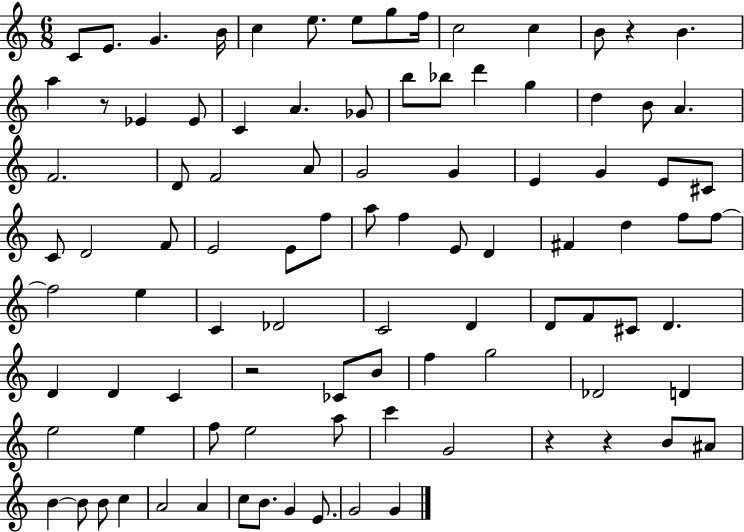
X:1
T:
M:6/8
L:1/8
K:C
C E3/2 G3 B/2 | c2 e3/2 e g f/2 | c4 c2 | B z2 B3 |
a2 z _E2 _E | C2 A3 _G | b _b d'2 g2 | d2 B A3 |
F6 | D F4 A | G4 G2 | E2 G2 E ^C |
C D4 F | E4 E f | a f2 E D2 | ^F2 d2 =f =f- |
f4 e2 | C2 _D4 | C4 D2 | D F ^C D3 |
D2 D2 C2 | z4 _C B | f2 g4 | _D4 =D2 |
e4 e2 | f e4 a | c'2 G4 | z2 z2 B ^A |
B2- B B c2 | A4 A2 | c B3/2 G2 E3/2 | G4 G2 |]